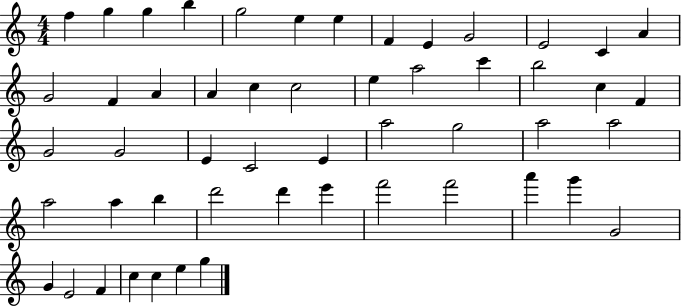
X:1
T:
M:4/4
L:1/8
K:C
f2 g2 g2 b2 | g4 e2 e2 | F2 E2 G4 | E4 C2 A2 |
G4 F2 A2 | A2 c2 c4 | e2 a4 c'2 | b4 c2 F2 |
G4 G4 | E2 C4 E2 | a4 g4 | a4 a4 |
a4 a2 b2 | d'4 d'2 e'2 | f'4 f'4 | a'2 g'2 G4 |
G2 E4 F2 | c2 c2 e2 g2 |]